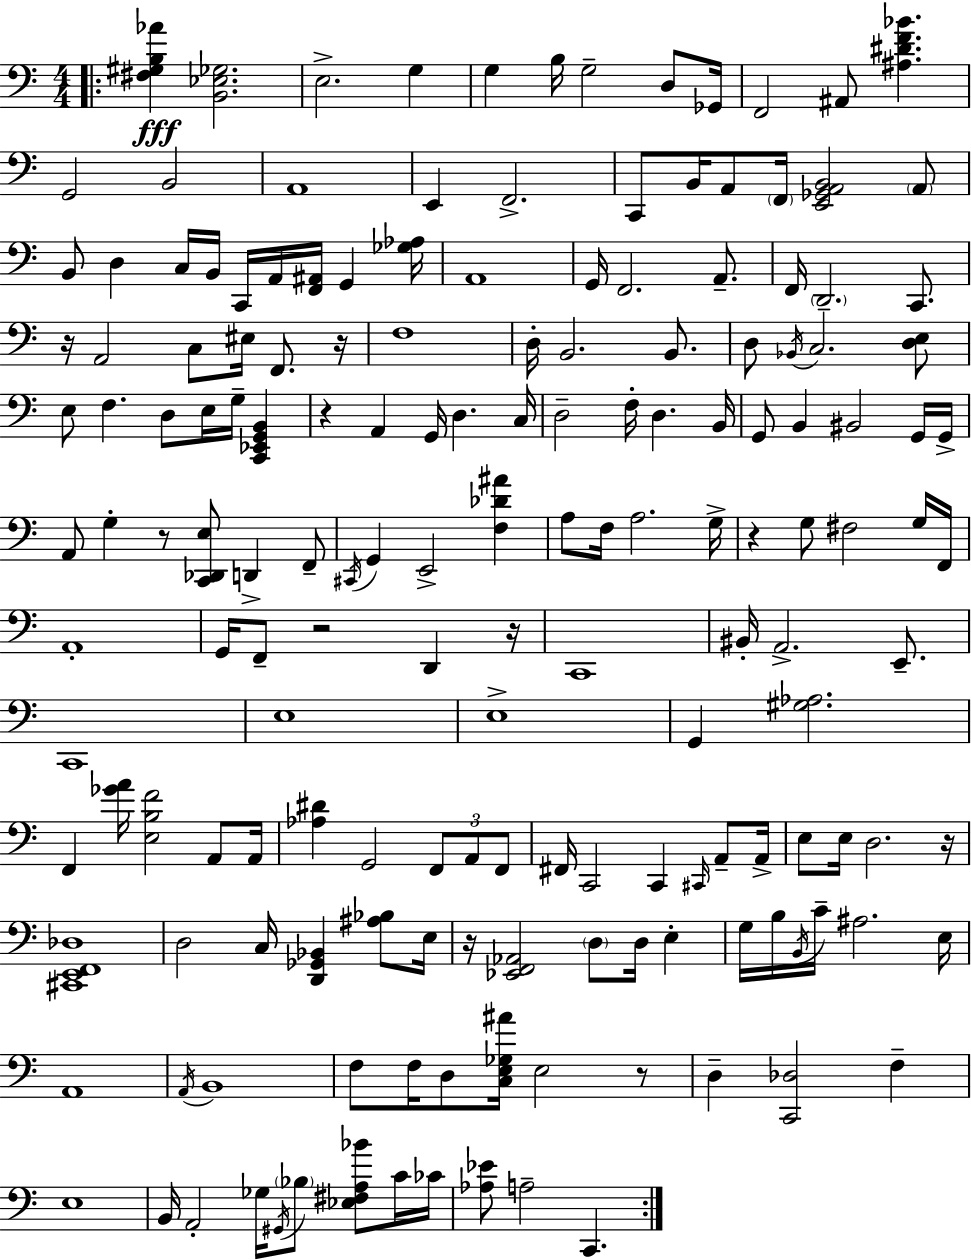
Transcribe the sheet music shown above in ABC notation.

X:1
T:
M:4/4
L:1/8
K:C clef=bass
|: !fff![^F,^G,B,_A]2 [B,,_E,_G,]6 | !accent!E,6 G,2 | G,2 B,/2 !tenuto!G,4 D, _G,,/2 | F,,4 ^A,, [^A,^DF_B]3 |
G,,4 B,,4 | A,,8 | E,,2 !accent!F,,6 | C,, B,,/2 A,, F,,/2 [E,,_G,,A,,B,,]4 A,, |
B,, D,2 C,/2 B,,/2 C,,/2 A,,/2 [F,,^A,,]/2 G,,2 [_G,_A,]/2 | A,,8 | G,,/2 F,,6 !tenuto!A,,3/2 | F,,/2 !tenuto!D,,6 C,,3/2 |
z/2 A,,4 C, ^E,/2 F,,3/2 z/2 | F,8 | .D,/2 B,,6 B,,3/2 | D, {/_B,,/2} C,6 [D,E,] |
E, F,3 D, E,/2 !tenuto!G,/2 [C,,_E,,G,,B,,]2 | z2 A,,2 G,,/2 D,3 C,/2 | !tenuto!D,4 .F,/2 D,3 B,,/2 | G,, B,,2 ^B,,4 G,,/2 !accent!G,,/2 |
A,, .G,2 z [C,,_D,,E,] !accent!=D,,2 !tenuto!F,, | {/^C,,/2} G,,2 !accent!E,,4 [F,_D^A]2 | A, F,/2 A,6 !accent!G,/2 | z2 G, ^F,4 G,/2 =F,,/2 |
.A,,8 | G,,/2 !tenuto!F,, z4 D,,2 z/2 | C,,8 | .^B,,/2 !accent!A,,6 !tenuto!E,,3/2 |
C,,8 | E,8 | !accent!E,8 | G,,2 [^G,_A,]6 |
F,,2 [_GA]/2 [E,B,F]4 A,, A,,/2 | [_A,^D]2 G,,4 (3F,, =A,, F,, | ^F,,/2 C,,4 C,,2 {^C,,/2} !tenuto!A,, !accent!A,,/2 | E, E,/2 D,6 z/2 |
[^C,,E,,F,,_D,]8 | D,4 C,/2 [D,,_G,,_B,,]2 [^A,_B,] E,/2 | z/2 [_E,,F,,_A,,]4 D, D,/2 .=E,2 | G,/2 B,/2 {/B,,/2} !tenuto!C/2 ^A,6 E,/2 |
A,,8 | {/A,,/2} B,,8 | F, F,/2 D, [C,E,_G,^A]/2 E,4 z | !tenuto!D,2 [C,,_D,]4 !tenuto!F,2 |
E,8 | B,,/2 .A,,4 _G,/2 {/^G,,/2} _B, [_E,^F,A,_B] C/2 _C/2 | [_A,_E] !tenuto!=A,4 C,,3 :|